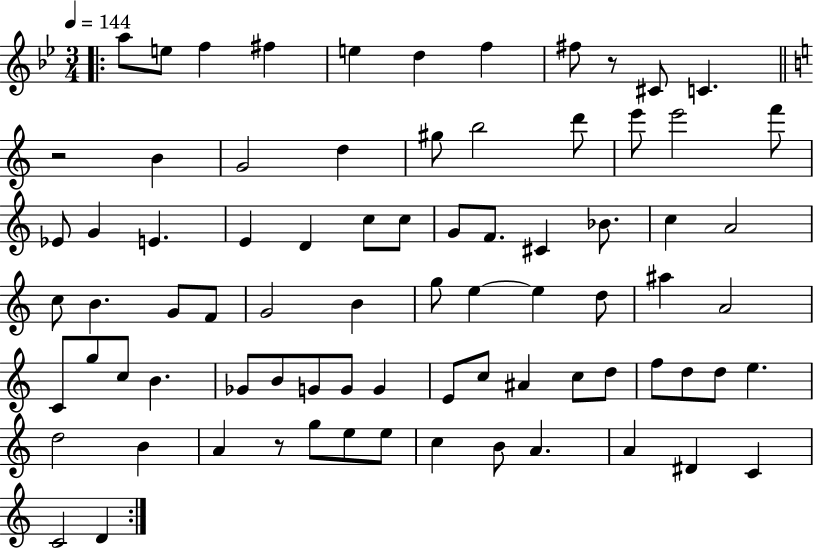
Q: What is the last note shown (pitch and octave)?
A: D4